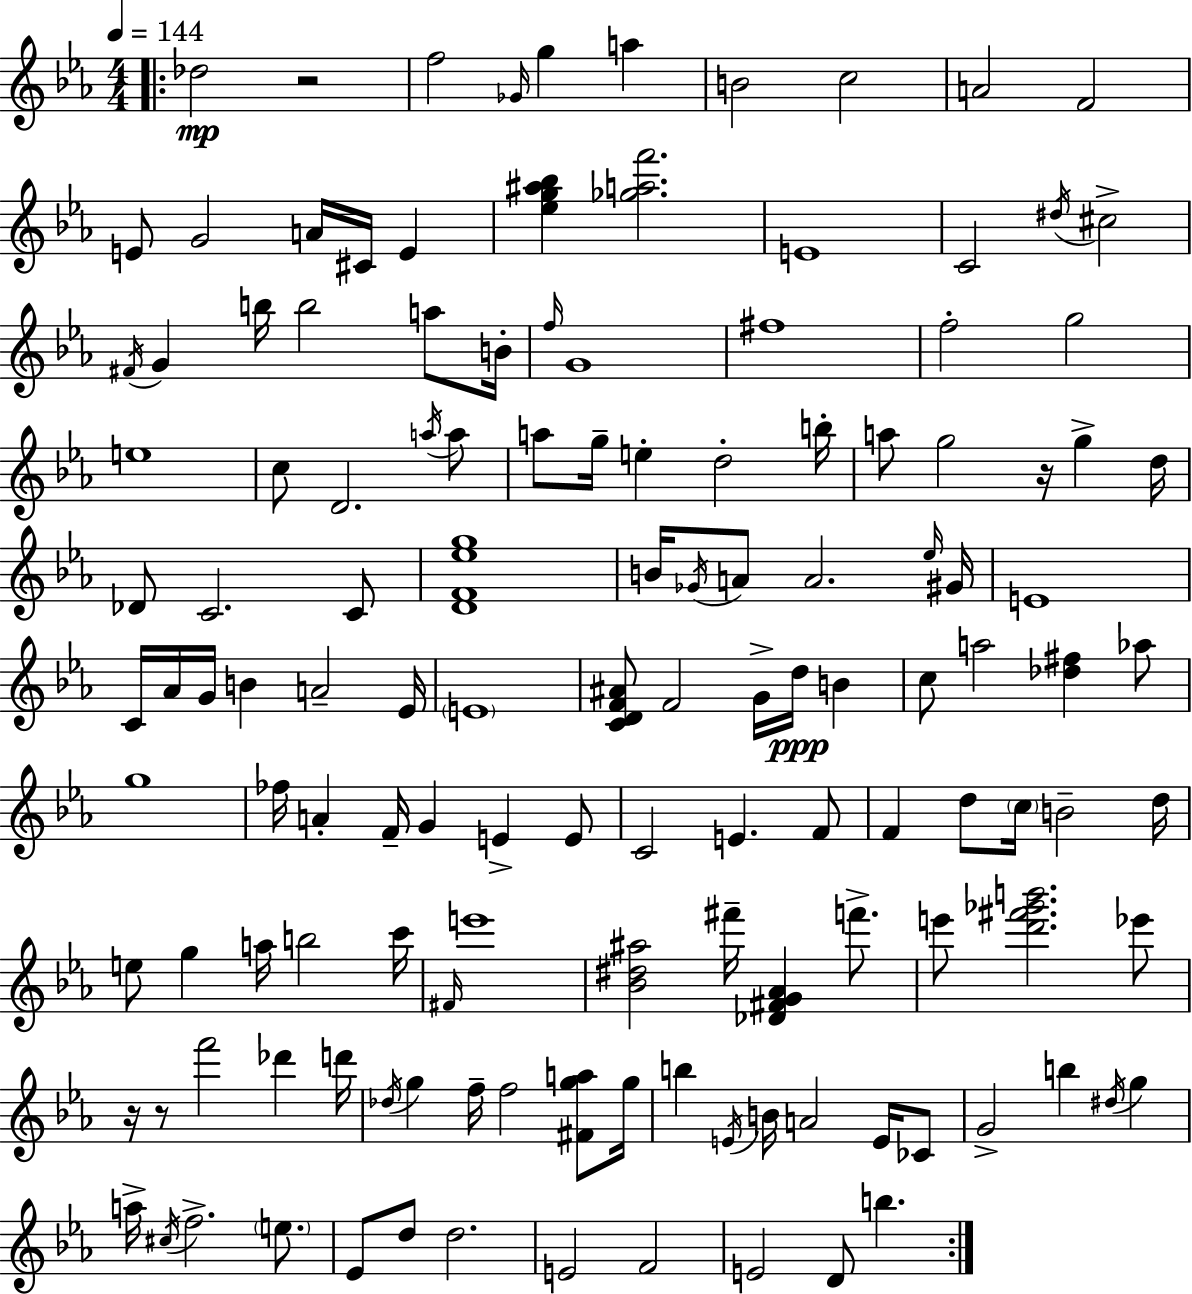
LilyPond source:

{
  \clef treble
  \numericTimeSignature
  \time 4/4
  \key ees \major
  \tempo 4 = 144
  \repeat volta 2 { \bar ".|:" des''2\mp r2 | f''2 \grace { ges'16 } g''4 a''4 | b'2 c''2 | a'2 f'2 | \break e'8 g'2 a'16 cis'16 e'4 | <ees'' g'' ais'' bes''>4 <ges'' a'' f'''>2. | e'1 | c'2 \acciaccatura { dis''16 } cis''2-> | \break \acciaccatura { fis'16 } g'4 b''16 b''2 a''8 b'16-. | \grace { f''16 } g'1 | fis''1 | f''2-. g''2 | \break e''1 | c''8 d'2. \acciaccatura { a''16 } a''8 | a''8 g''16-- e''4-. d''2-. b''16-. | a''8 g''2 r16 g''4-> d''16 | \break des'8 c'2. c'8 | <d' f' ees'' g''>1 | b'16 \acciaccatura { ges'16 } a'8 a'2. \grace { ees''16 } gis'16 | e'1 | \break c'16 aes'16 g'16 b'4 a'2-- ees'16 | \parenthesize e'1 | <c' d' f' ais'>8 f'2 g'16-> d''16\ppp b'4 | c''8 a''2 <des'' fis''>4 aes''8 | \break g''1 | fes''16 a'4-. f'16-- g'4 e'4-> e'8 | c'2 e'4. f'8 | f'4 d''8 \parenthesize c''16 b'2-- d''16 | \break e''8 g''4 a''16 b''2 c'''16 | \grace { fis'16 } e'''1 | <bes' dis'' ais''>2 fis'''16-- <des' fis' g' aes'>4 f'''8.-> | e'''8 <d''' fis''' ges''' b'''>2. ees'''8 | \break r16 r8 f'''2 des'''4 d'''16 | \acciaccatura { des''16 } g''4 f''16-- f''2 <fis' g'' a''>8 g''16 | b''4 \acciaccatura { e'16 } b'16 a'2 e'16 ces'8 | g'2-> b''4 \acciaccatura { dis''16 } g''4 | \break a''16-> \acciaccatura { cis''16 } f''2.-> \parenthesize e''8. | ees'8 d''8 d''2. | e'2 f'2 | e'2 d'8 b''4. | \break }
}